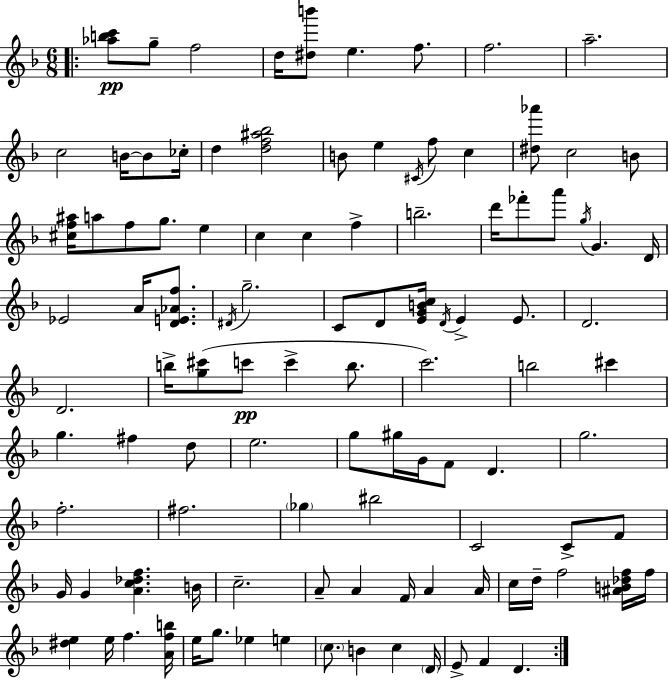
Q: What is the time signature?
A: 6/8